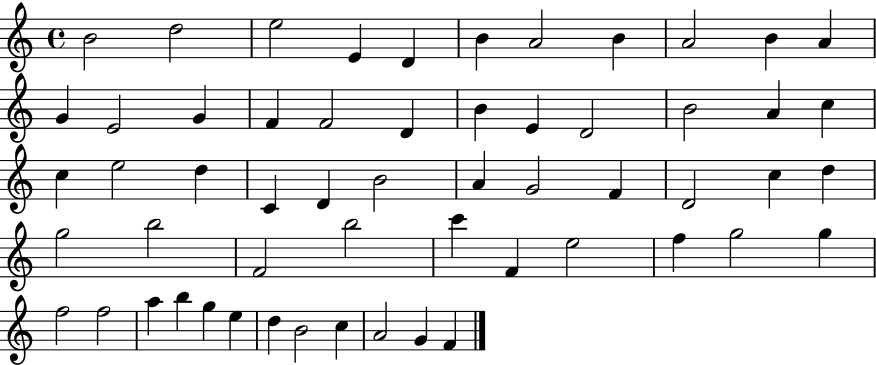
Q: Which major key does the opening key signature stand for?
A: C major